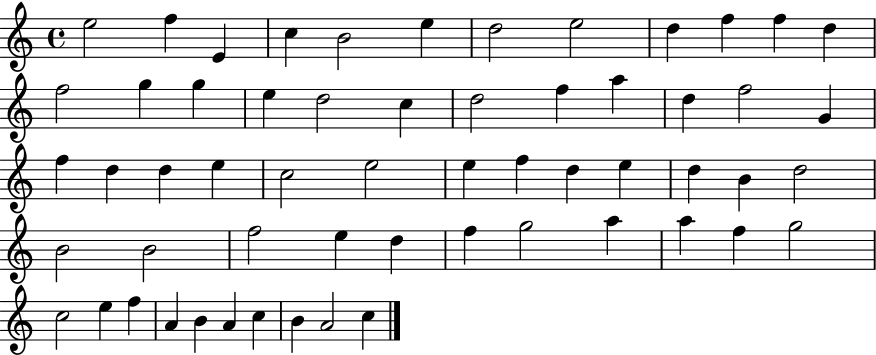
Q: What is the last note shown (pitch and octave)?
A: C5